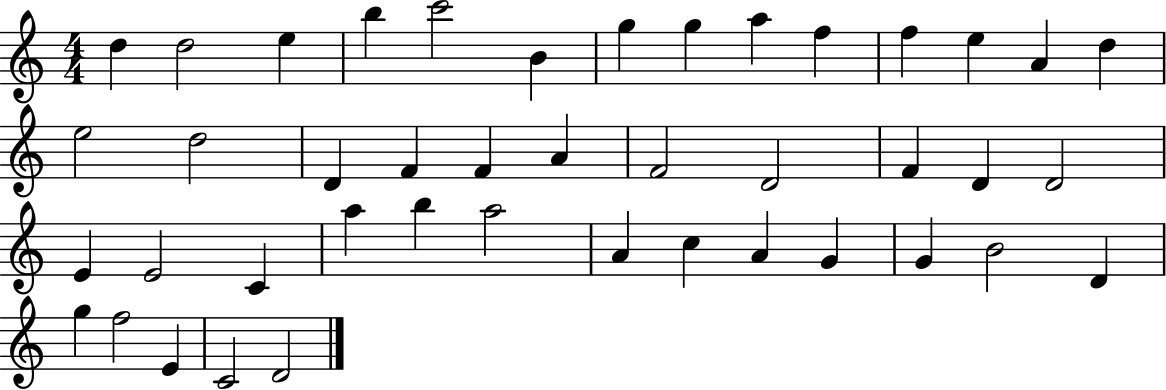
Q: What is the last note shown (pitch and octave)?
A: D4